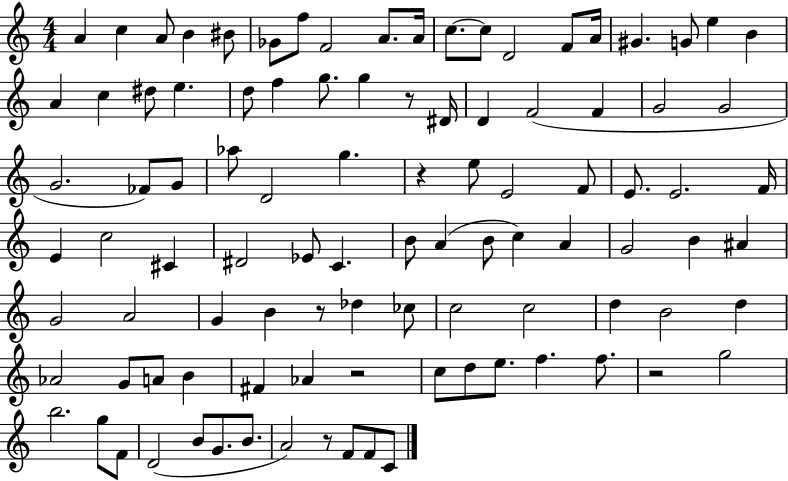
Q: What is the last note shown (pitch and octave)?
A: C4